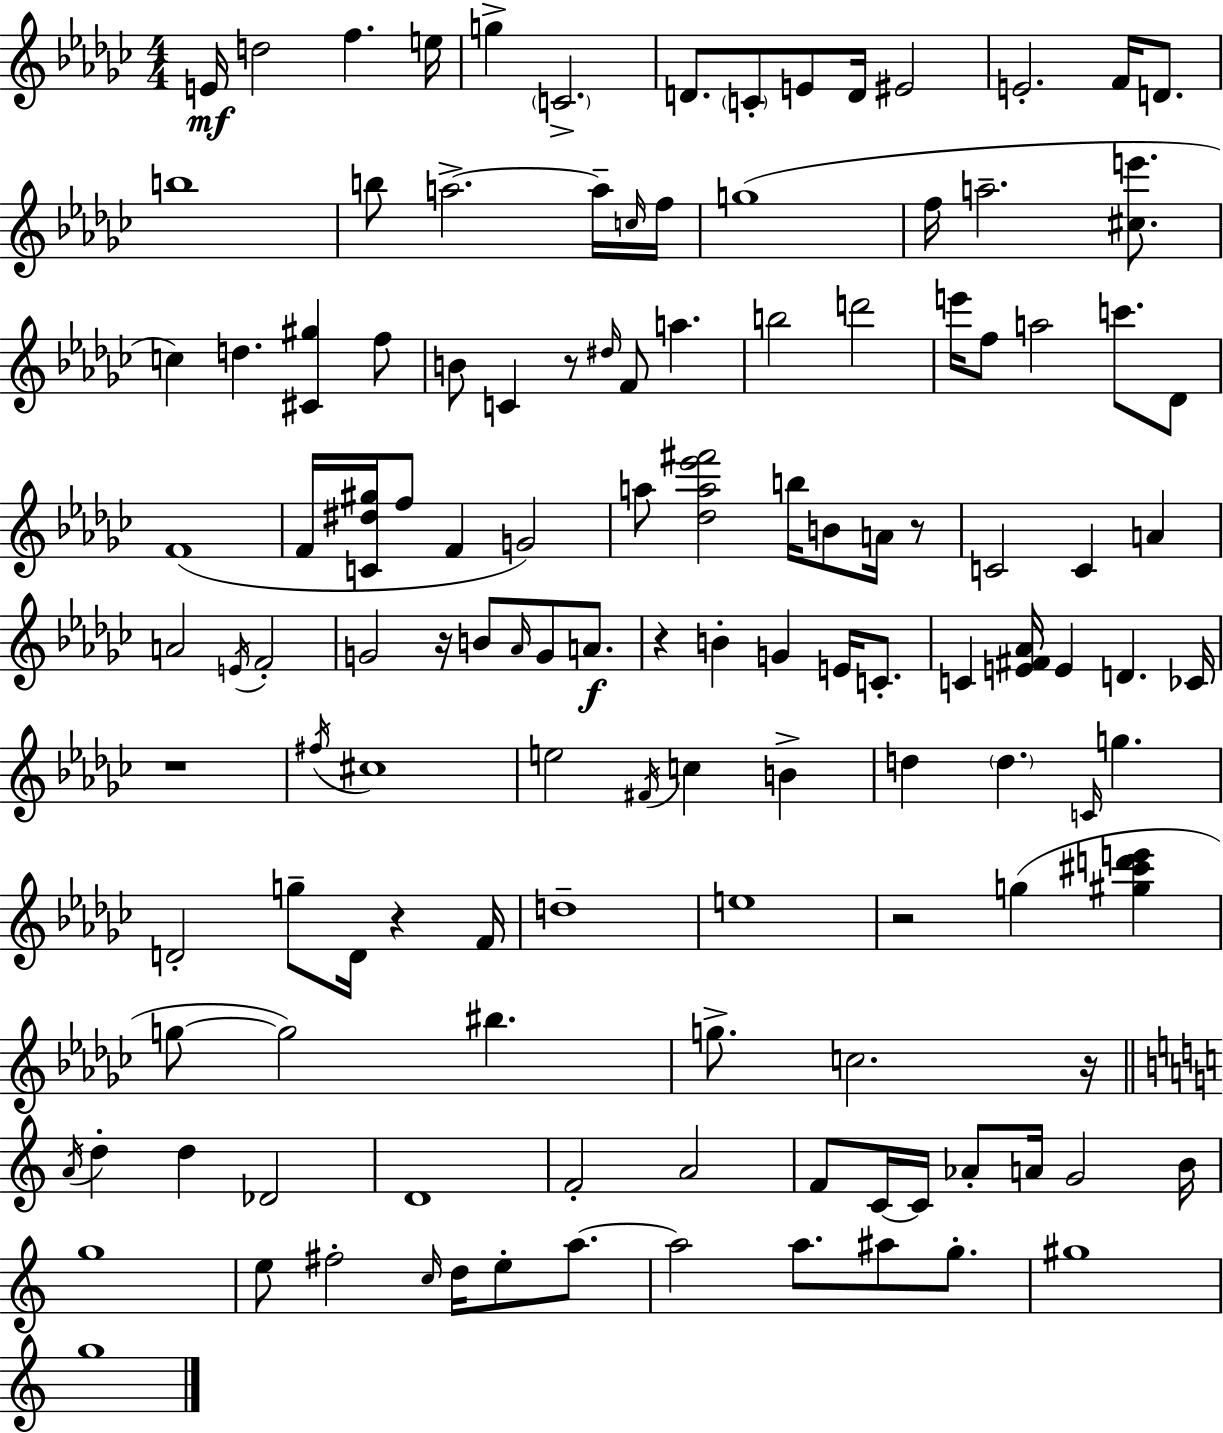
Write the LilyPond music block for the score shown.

{
  \clef treble
  \numericTimeSignature
  \time 4/4
  \key ees \minor
  e'16\mf d''2 f''4. e''16 | g''4-> \parenthesize c'2.-> | d'8. \parenthesize c'8-. e'8 d'16 eis'2 | e'2.-. f'16 d'8. | \break b''1 | b''8 a''2.->~ a''16-- \grace { c''16 } f''16 | g''1( | f''16 a''2.-- <cis'' e'''>8. | \break c''4) d''4. <cis' gis''>4 f''8 | b'8 c'4 r8 \grace { dis''16 } f'8 a''4. | b''2 d'''2 | e'''16 f''8 a''2 c'''8. des'8 | \break f'1( | f'16 <c' dis'' gis''>16 f''8 f'4 g'2) | a''8 <des'' a'' ees''' fis'''>2 b''16 b'8 a'16 r8 | c'2 c'4 a'4 | \break a'2 \acciaccatura { e'16 } f'2-. | g'2 r16 b'8 \grace { aes'16 } g'8 a'8.\f | r4 b'4-. g'4 e'16 c'8.-. | c'4 <e' fis' aes'>16 e'4 d'4. ces'16 | \break r1 | \acciaccatura { fis''16 } cis''1 | e''2 \acciaccatura { fis'16 } c''4 b'4-> | d''4 \parenthesize d''4. \grace { c'16 } g''4. | \break d'2-. g''8-- d'16 r4 f'16 | d''1-- | e''1 | r2 g''4( <gis'' cis''' d''' e'''>4 | \break g''8~ g''2) bis''4. | g''8.-> c''2. r16 | \bar "||" \break \key c \major \acciaccatura { a'16 } d''4-. d''4 des'2 | d'1 | f'2-. a'2 | f'8 c'16~ c'16 aes'8-. a'16 g'2 b'16 | \break g''1 | e''8 fis''2-. \grace { c''16 } d''16 e''8-. a''8.~ | a''2 a''8. ais''8 g''8.-. | gis''1 | \break g''1 | \bar "|."
}